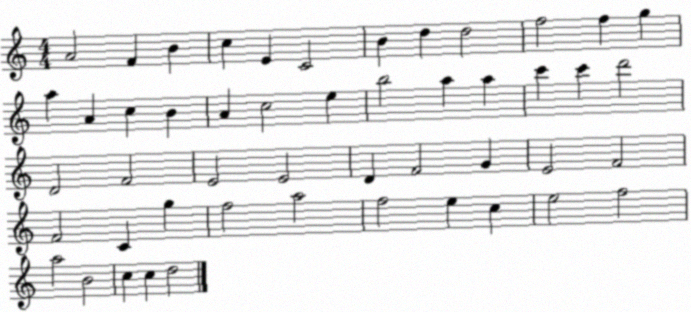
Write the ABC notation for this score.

X:1
T:
M:4/4
L:1/8
K:C
A4 F2 B2 | c2 E2 C4 | B2 d2 d4 | f4 f2 g2 |
a2 A2 c2 B2 | A2 c4 e2 | b4 a2 a2 | c'2 c'2 d'4 |
D4 F4 | E4 E4 | D2 F4 G2 | E4 F4 |
F4 C2 g2 | f4 a4 | f4 e2 c2 | e4 f4 |
a4 B4 | c2 c2 d4 |]